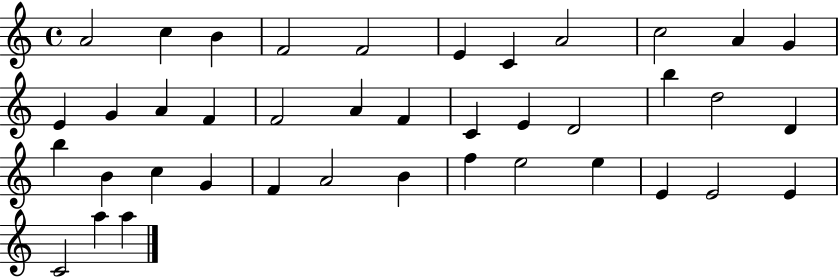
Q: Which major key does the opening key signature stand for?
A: C major